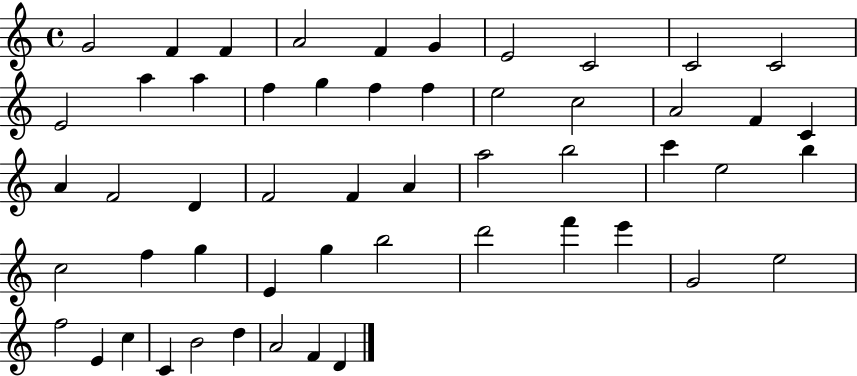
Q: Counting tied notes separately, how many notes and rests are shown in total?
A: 53